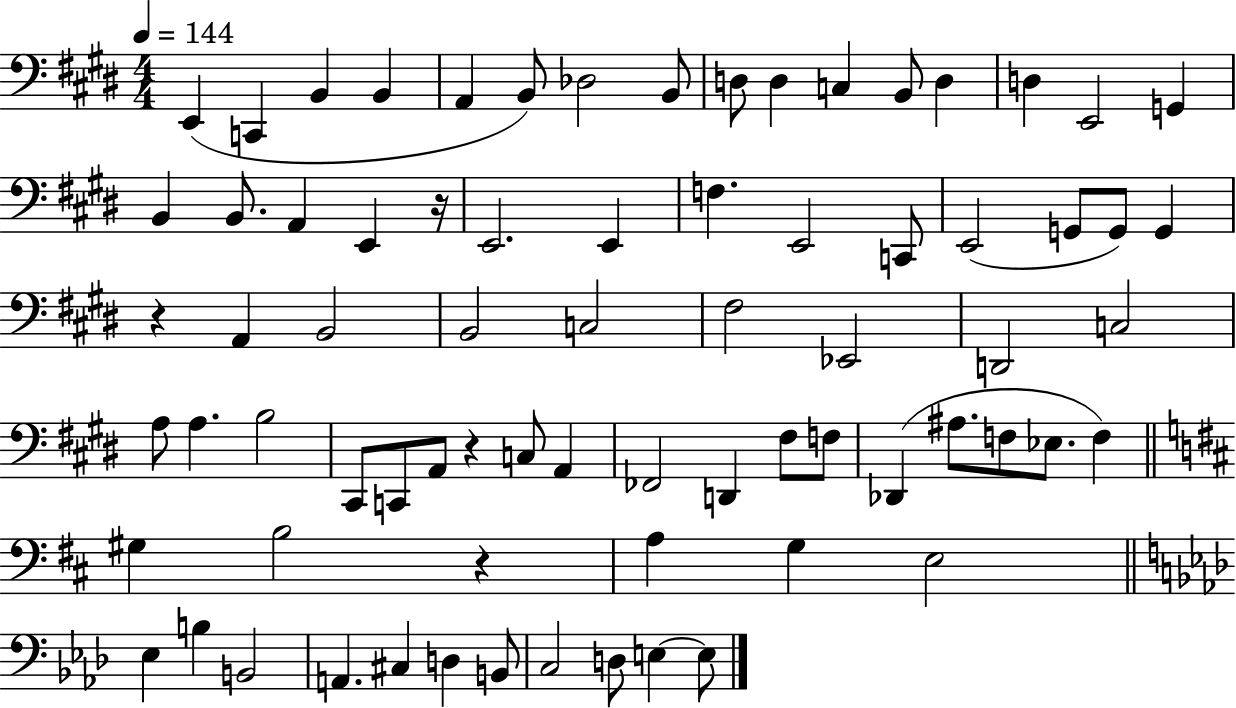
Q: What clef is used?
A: bass